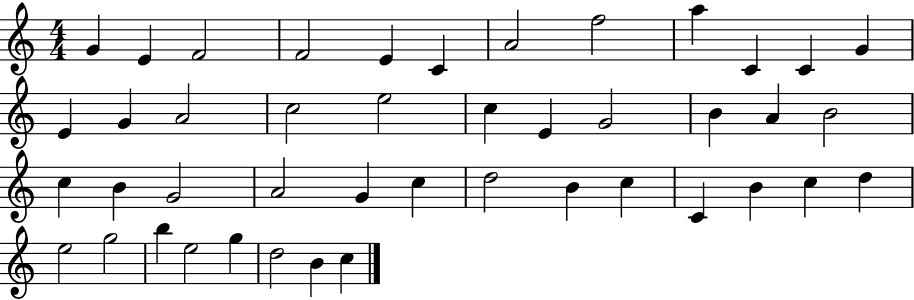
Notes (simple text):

G4/q E4/q F4/h F4/h E4/q C4/q A4/h F5/h A5/q C4/q C4/q G4/q E4/q G4/q A4/h C5/h E5/h C5/q E4/q G4/h B4/q A4/q B4/h C5/q B4/q G4/h A4/h G4/q C5/q D5/h B4/q C5/q C4/q B4/q C5/q D5/q E5/h G5/h B5/q E5/h G5/q D5/h B4/q C5/q